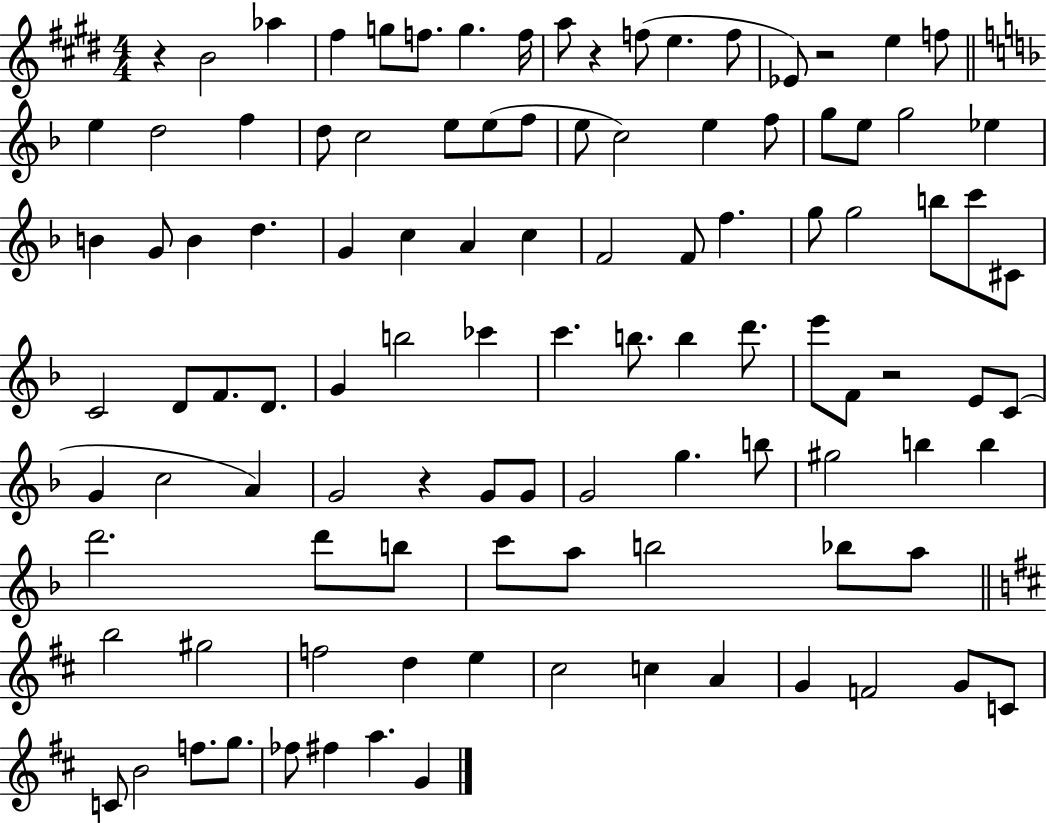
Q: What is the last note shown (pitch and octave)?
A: G4